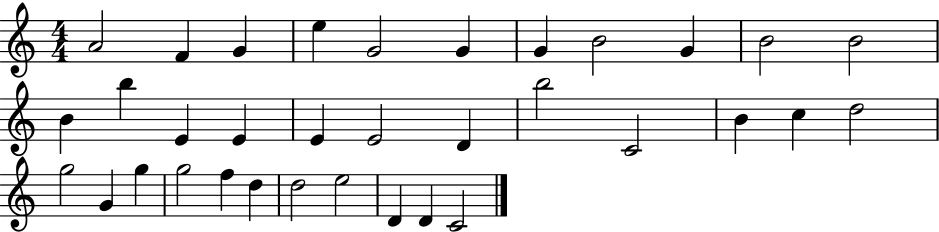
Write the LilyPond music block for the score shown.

{
  \clef treble
  \numericTimeSignature
  \time 4/4
  \key c \major
  a'2 f'4 g'4 | e''4 g'2 g'4 | g'4 b'2 g'4 | b'2 b'2 | \break b'4 b''4 e'4 e'4 | e'4 e'2 d'4 | b''2 c'2 | b'4 c''4 d''2 | \break g''2 g'4 g''4 | g''2 f''4 d''4 | d''2 e''2 | d'4 d'4 c'2 | \break \bar "|."
}